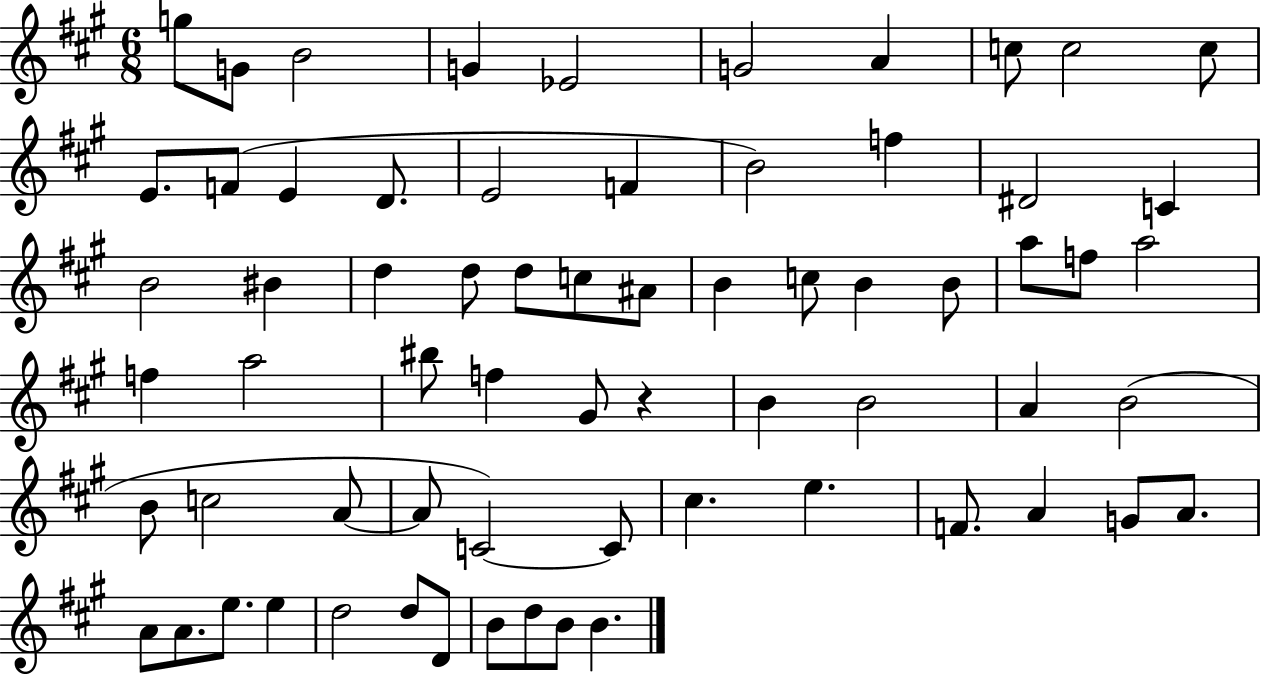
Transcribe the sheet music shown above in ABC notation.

X:1
T:
M:6/8
L:1/8
K:A
=g =G B4 | =G2 _E4 | =G4 A2 | =c =c4 =c |
E3/2 (=F E2 D3/2 | E4 =F2 | B4) =f2 | ^D4 =C2 |
B4 ^B2 | d2 d d =c ^A | B2 =c B2 B | a =f a4 |
=f2 a4 | ^b =f2 G z2 | B2 B4 | A2 (B4 |
B =c4 A- | A =C4-) =C | c3 e3 | =F3/2 A2 =G A3/2 |
A A3/2 e3/2 e2 | d4 d D | B d B B3 |]